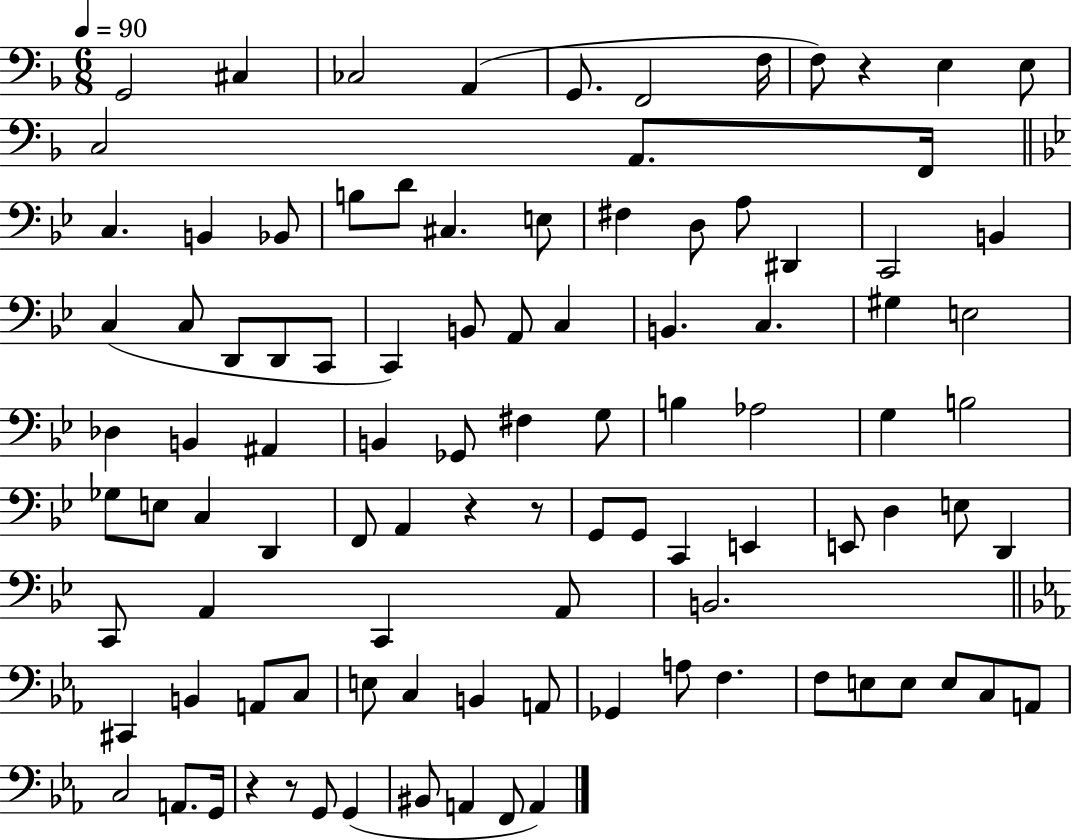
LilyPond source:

{
  \clef bass
  \numericTimeSignature
  \time 6/8
  \key f \major
  \tempo 4 = 90
  g,2 cis4 | ces2 a,4( | g,8. f,2 f16 | f8) r4 e4 e8 | \break c2 a,8. f,16 | \bar "||" \break \key bes \major c4. b,4 bes,8 | b8 d'8 cis4. e8 | fis4 d8 a8 dis,4 | c,2 b,4 | \break c4( c8 d,8 d,8 c,8 | c,4) b,8 a,8 c4 | b,4. c4. | gis4 e2 | \break des4 b,4 ais,4 | b,4 ges,8 fis4 g8 | b4 aes2 | g4 b2 | \break ges8 e8 c4 d,4 | f,8 a,4 r4 r8 | g,8 g,8 c,4 e,4 | e,8 d4 e8 d,4 | \break c,8 a,4 c,4 a,8 | b,2. | \bar "||" \break \key c \minor cis,4 b,4 a,8 c8 | e8 c4 b,4 a,8 | ges,4 a8 f4. | f8 e8 e8 e8 c8 a,8 | \break c2 a,8. g,16 | r4 r8 g,8 g,4( | bis,8 a,4 f,8 a,4) | \bar "|."
}